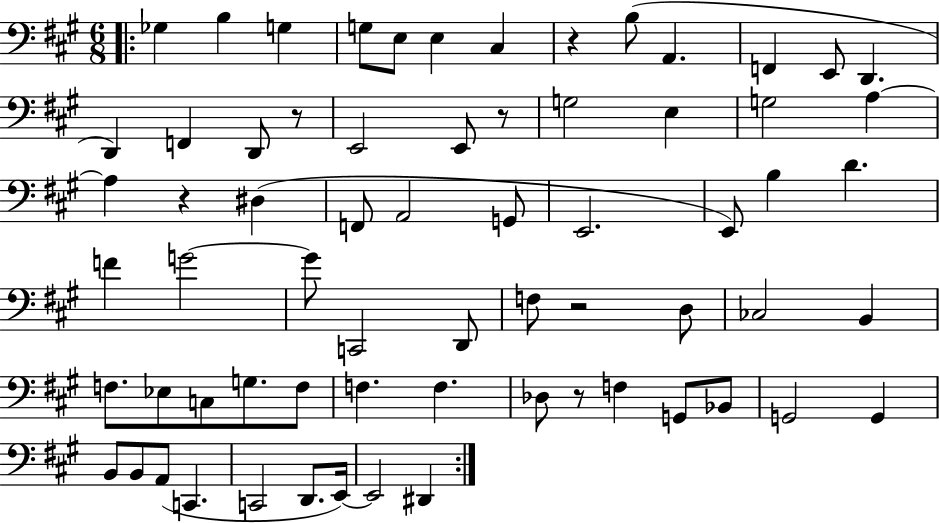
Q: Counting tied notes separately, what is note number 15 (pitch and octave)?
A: D2